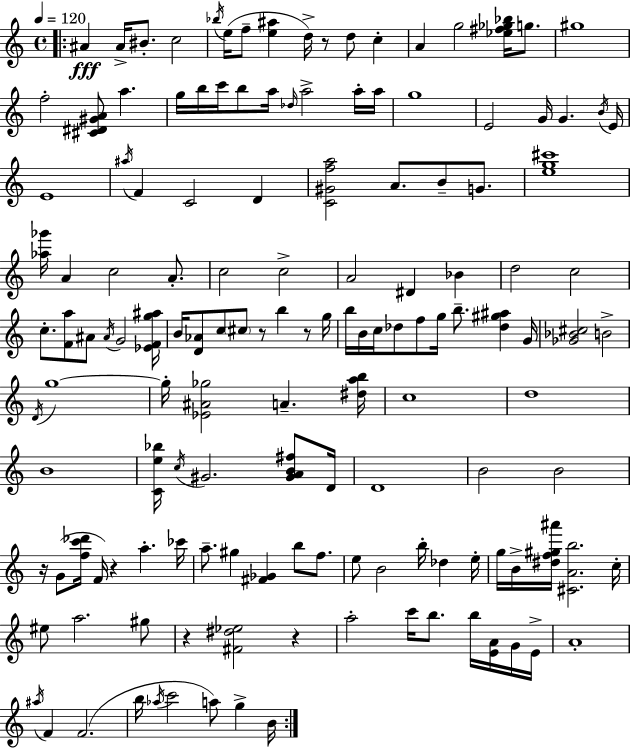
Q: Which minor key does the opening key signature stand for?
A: A minor